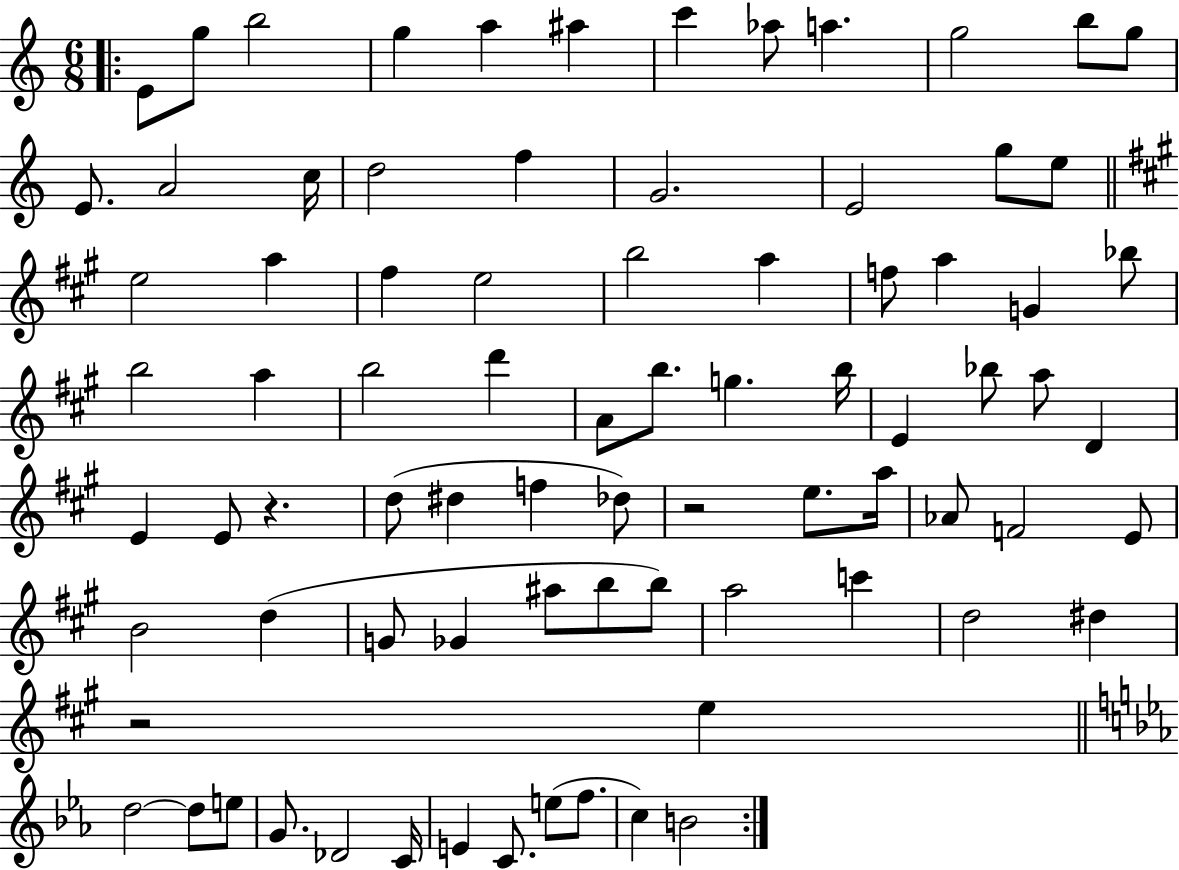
E4/e G5/e B5/h G5/q A5/q A#5/q C6/q Ab5/e A5/q. G5/h B5/e G5/e E4/e. A4/h C5/s D5/h F5/q G4/h. E4/h G5/e E5/e E5/h A5/q F#5/q E5/h B5/h A5/q F5/e A5/q G4/q Bb5/e B5/h A5/q B5/h D6/q A4/e B5/e. G5/q. B5/s E4/q Bb5/e A5/e D4/q E4/q E4/e R/q. D5/e D#5/q F5/q Db5/e R/h E5/e. A5/s Ab4/e F4/h E4/e B4/h D5/q G4/e Gb4/q A#5/e B5/e B5/e A5/h C6/q D5/h D#5/q R/h E5/q D5/h D5/e E5/e G4/e. Db4/h C4/s E4/q C4/e. E5/e F5/e. C5/q B4/h